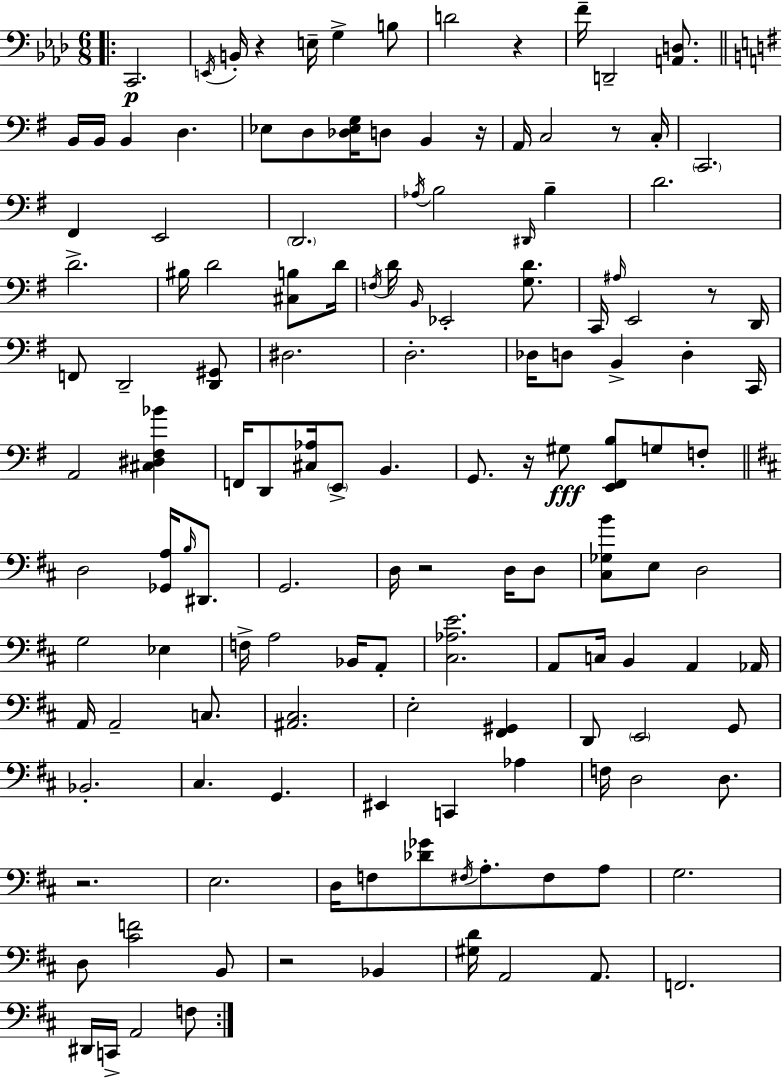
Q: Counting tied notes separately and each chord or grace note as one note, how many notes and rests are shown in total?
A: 138